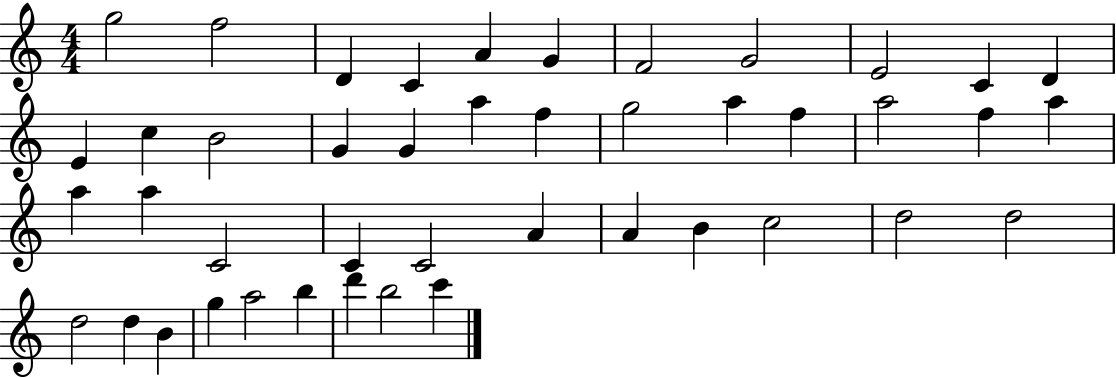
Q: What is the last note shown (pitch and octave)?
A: C6